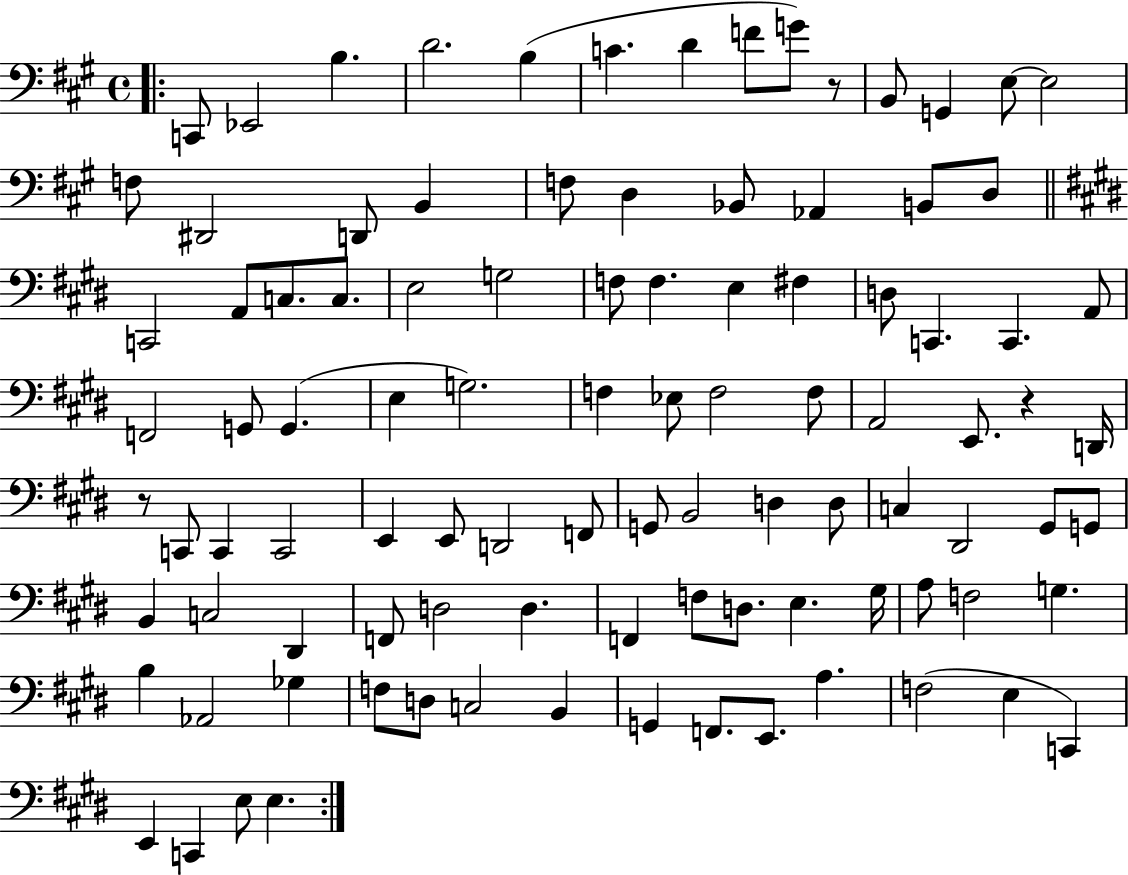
{
  \clef bass
  \time 4/4
  \defaultTimeSignature
  \key a \major
  \repeat volta 2 { \bar ".|:" c,8 ees,2 b4. | d'2. b4( | c'4. d'4 f'8 g'8) r8 | b,8 g,4 e8~ e2 | \break f8 dis,2 d,8 b,4 | f8 d4 bes,8 aes,4 b,8 d8 | \bar "||" \break \key e \major c,2 a,8 c8. c8. | e2 g2 | f8 f4. e4 fis4 | d8 c,4. c,4. a,8 | \break f,2 g,8 g,4.( | e4 g2.) | f4 ees8 f2 f8 | a,2 e,8. r4 d,16 | \break r8 c,8 c,4 c,2 | e,4 e,8 d,2 f,8 | g,8 b,2 d4 d8 | c4 dis,2 gis,8 g,8 | \break b,4 c2 dis,4 | f,8 d2 d4. | f,4 f8 d8. e4. gis16 | a8 f2 g4. | \break b4 aes,2 ges4 | f8 d8 c2 b,4 | g,4 f,8. e,8. a4. | f2( e4 c,4) | \break e,4 c,4 e8 e4. | }
}